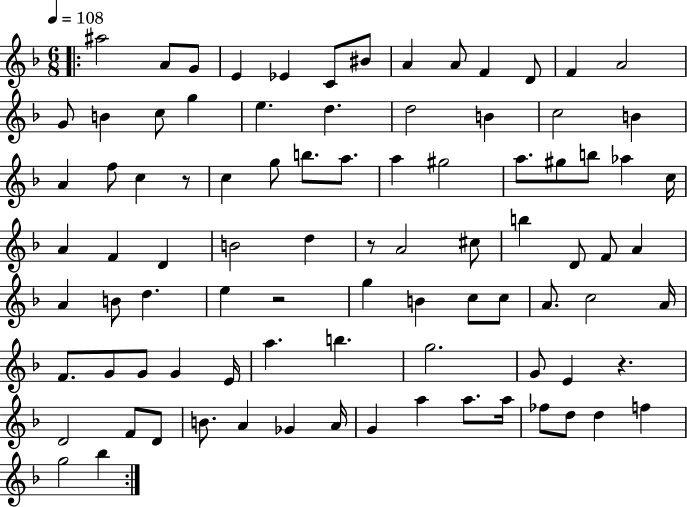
{
  \clef treble
  \numericTimeSignature
  \time 6/8
  \key f \major
  \tempo 4 = 108
  \repeat volta 2 { \bar ".|:" ais''2 a'8 g'8 | e'4 ees'4 c'8 bis'8 | a'4 a'8 f'4 d'8 | f'4 a'2 | \break g'8 b'4 c''8 g''4 | e''4. d''4. | d''2 b'4 | c''2 b'4 | \break a'4 f''8 c''4 r8 | c''4 g''8 b''8. a''8. | a''4 gis''2 | a''8. gis''8 b''8 aes''4 c''16 | \break a'4 f'4 d'4 | b'2 d''4 | r8 a'2 cis''8 | b''4 d'8 f'8 a'4 | \break a'4 b'8 d''4. | e''4 r2 | g''4 b'4 c''8 c''8 | a'8. c''2 a'16 | \break f'8. g'8 g'8 g'4 e'16 | a''4. b''4. | g''2. | g'8 e'4 r4. | \break d'2 f'8 d'8 | b'8. a'4 ges'4 a'16 | g'4 a''4 a''8. a''16 | fes''8 d''8 d''4 f''4 | \break g''2 bes''4 | }
}